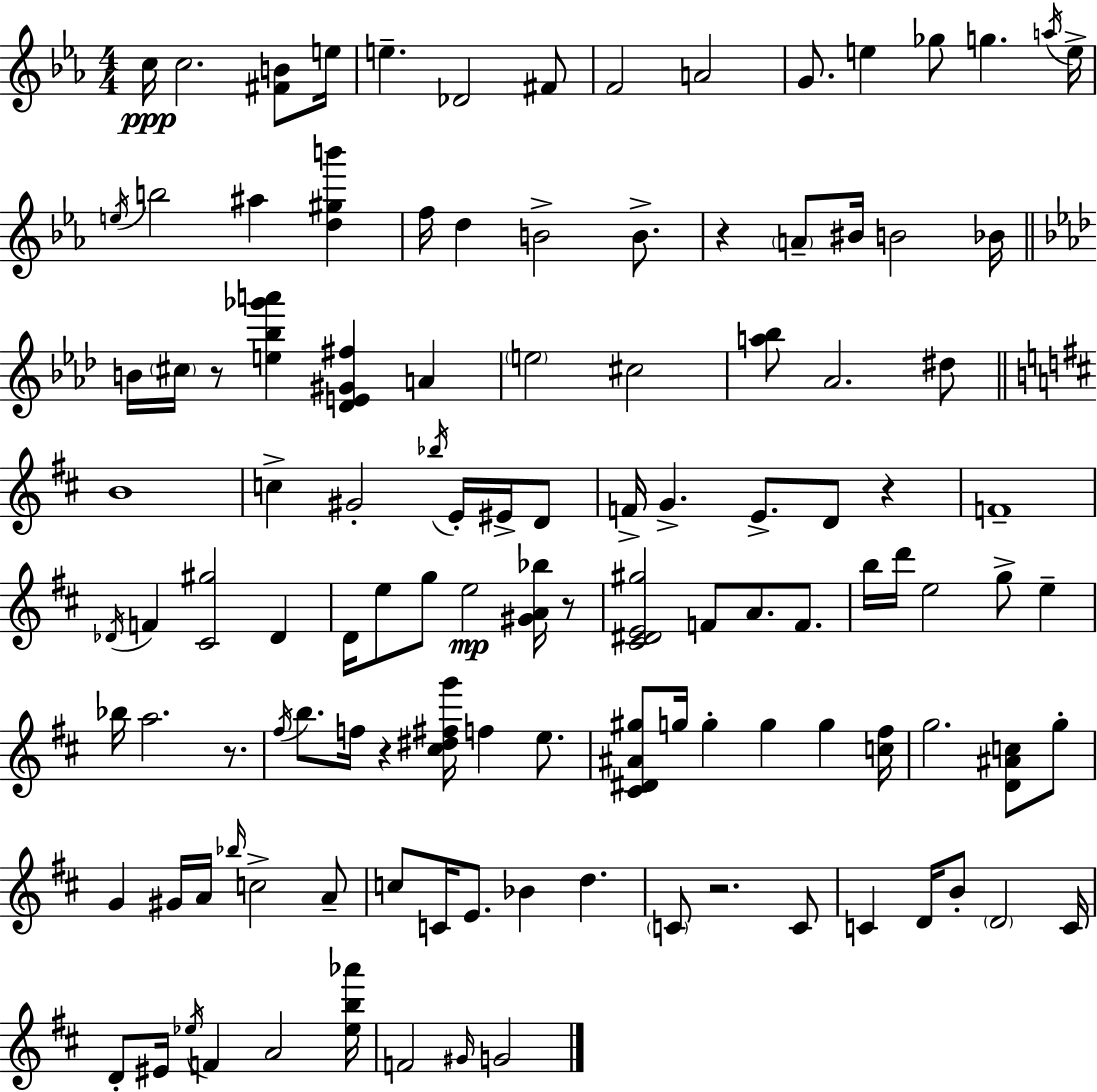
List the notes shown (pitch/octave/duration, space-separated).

C5/s C5/h. [F#4,B4]/e E5/s E5/q. Db4/h F#4/e F4/h A4/h G4/e. E5/q Gb5/e G5/q. {A5/s} E5/s {E5/s} B5/h A#5/q [D5,G#5,B6]/q F5/s D5/q B4/h B4/e. R/q A4/e B#4/s B4/h Bb4/s B4/s C#5/s R/e [E5,Bb5,Gb6,A6]/q [Db4,E4,G#4,F#5]/q A4/q E5/h C#5/h [A5,Bb5]/e Ab4/h. D#5/e B4/w C5/q G#4/h {Bb5/s} E4/s E#4/s D4/e F4/s G4/q. E4/e. D4/e R/q F4/w {Db4/s} F4/q [C#4,G#5]/h Db4/q D4/s E5/e G5/e E5/h [G#4,A4,Bb5]/s R/e [C#4,D#4,E4,G#5]/h F4/e A4/e. F4/e. B5/s D6/s E5/h G5/e E5/q Bb5/s A5/h. R/e. {F#5/s} B5/e. F5/s R/q [C#5,D#5,F#5,G6]/s F5/q E5/e. [C#4,D#4,A#4,G#5]/e G5/s G5/q G5/q G5/q [C5,F#5]/s G5/h. [D4,A#4,C5]/e G5/e G4/q G#4/s A4/s {Bb5/s} C5/h A4/e C5/e C4/s E4/e. Bb4/q D5/q. C4/e R/h. C4/e C4/q D4/s B4/e D4/h C4/s D4/e E#4/s {Eb5/s} F4/q A4/h [Eb5,B5,Ab6]/s F4/h {G#4/s} G4/h